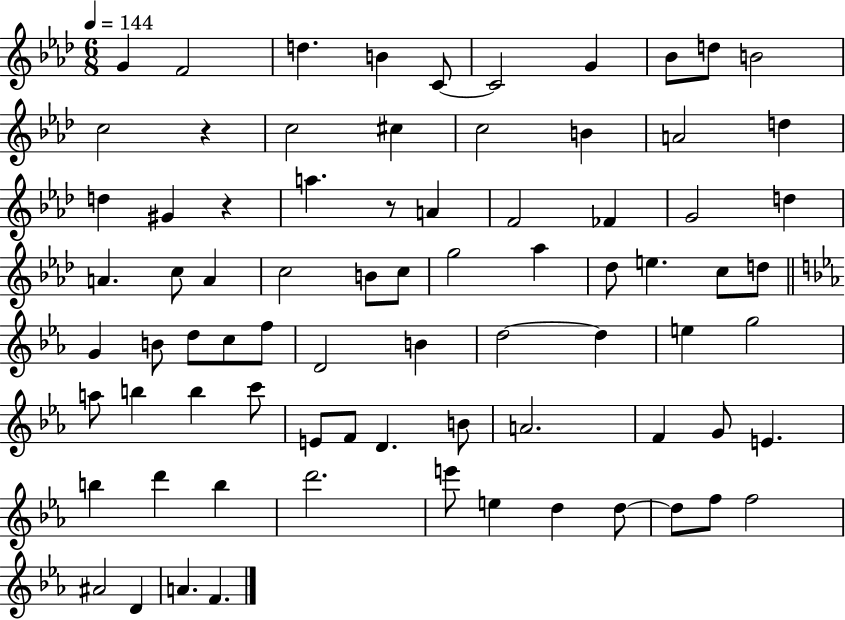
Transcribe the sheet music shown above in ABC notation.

X:1
T:
M:6/8
L:1/8
Q:1/4=144
K:Ab
G2 F4 | =d3 =B2 C- | C4 G2 | B =d =B4 |
c4 z2 | c4 ^c2 | c4 =B2 | =A4 =d2 |
=d2 ^G2 z2 | =a3 z =A2 | F4 _F2 | G4 =d2 |
=A3 c =A2 | c4 =B c | g4 a2 | d =e3 c =d ||
K:Cm
G2 =B d c f | D4 =B2 | d4- d2 | =e2 g4 |
=a =b2 =b2 c' | =E F D3 =B | =A6 | F2 G =E3 |
=b2 d'2 =b2 | d'6 | =e' =e2 d2 d- | d f f4 |
^A4 D2 | =A3 F3 |]